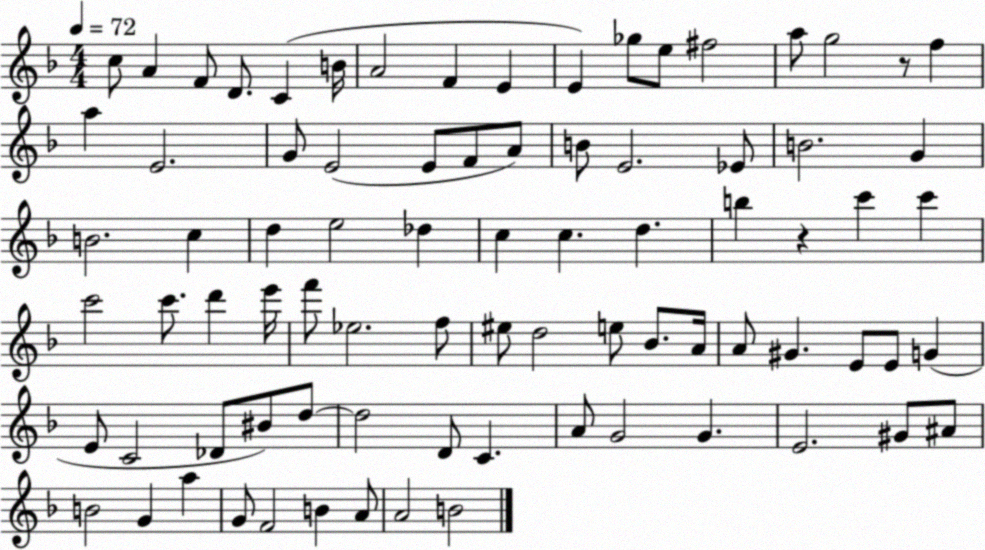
X:1
T:
M:4/4
L:1/8
Q:1/4=72
K:F
c A2 F D3/2 (C2 =B/2 | A4 F2 E2 | E2) _g e ^f4 | a g4 z f2 |
a2 E6 | G (E4 E F A) | =B E6 _E | =B6 G2 |
=B6 c2 | d2 e4 _d2 | c2 c3 d3 | =b2 z2 c'2 c'2 |
c'4 c'3/2 d'2 e'/2 | f' _e6 f | ^e d4 =e B3/2 A/2 | A ^G3 E E (=G2 |
E C4 _D ^B) =d- | d4 D C3 | A G4 G3 | E6 ^G ^A |
=B4 G2 a2 | G F4 =B2 A | A4 =B4 |]